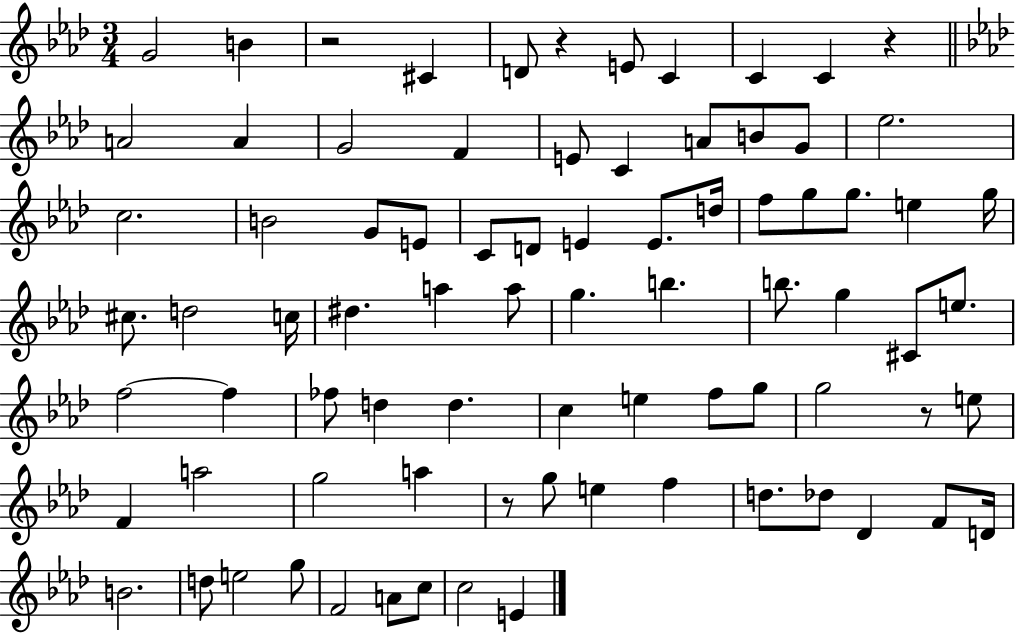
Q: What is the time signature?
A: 3/4